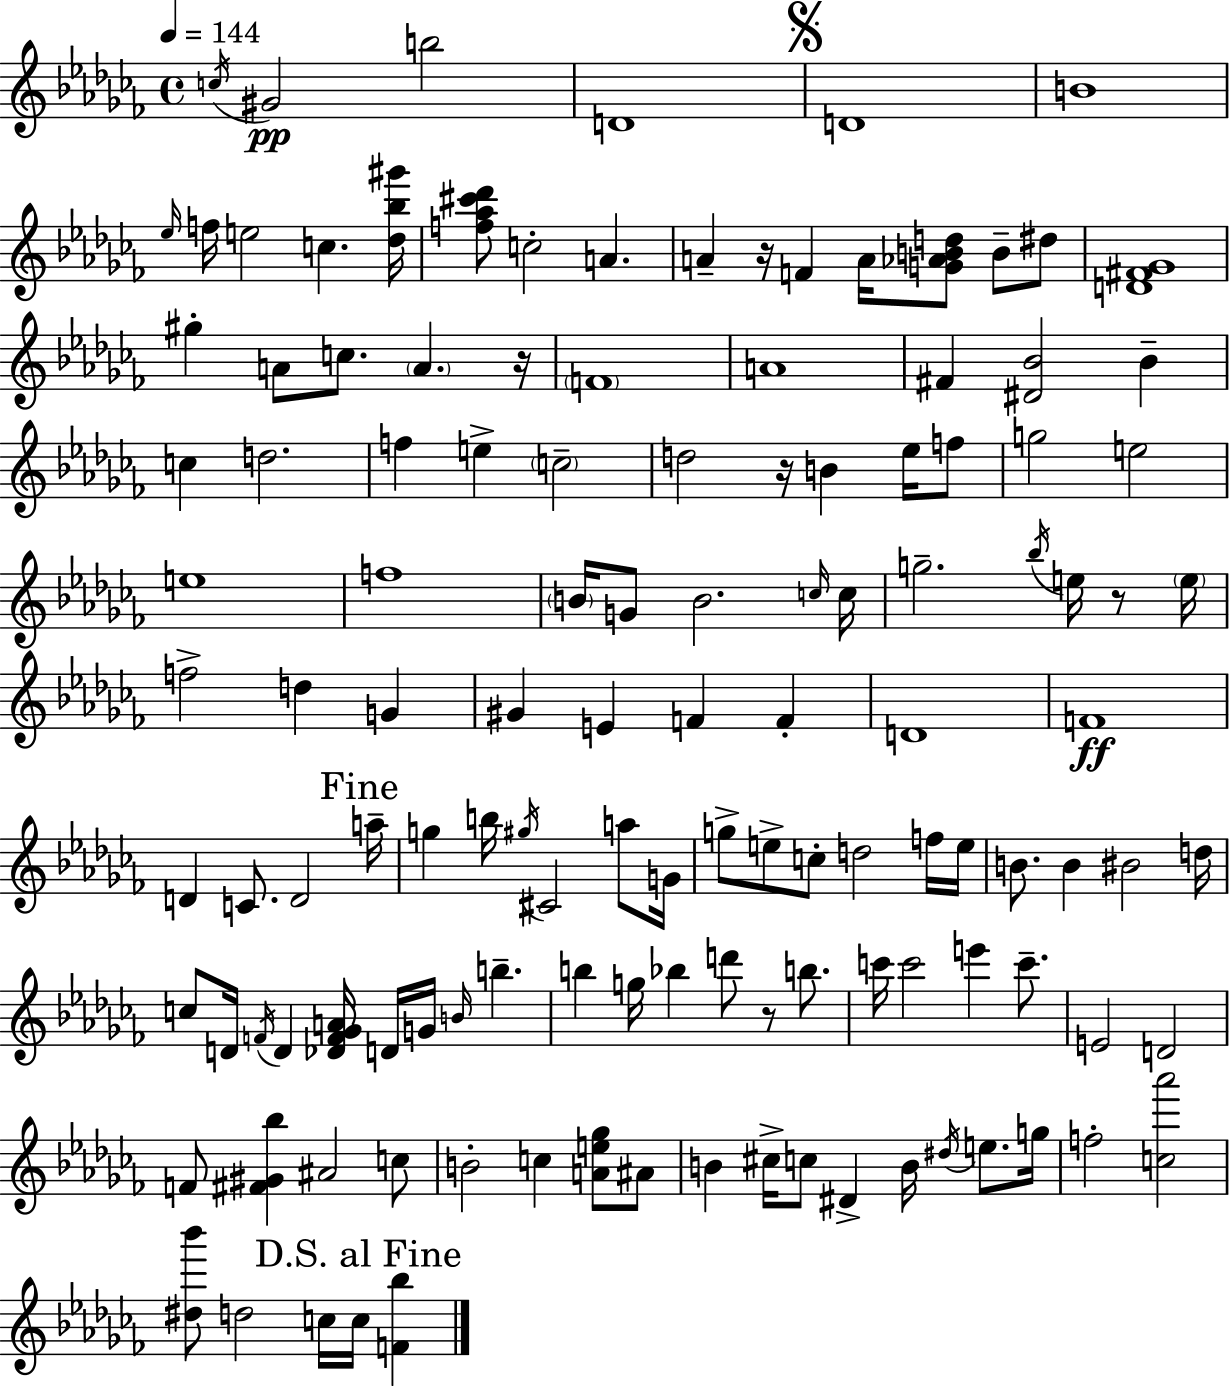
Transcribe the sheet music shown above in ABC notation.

X:1
T:
M:C
L:1/8
Q:1/4=144
K:Abm
{/=c/2} !pp!^G4 =b4 | =D8 !segno!| =D8 | =B8 |
{e/2} =f/2 =e4 =c3 [db^g']/2 | [=fa^c'd'] .=c4 =A3 | !tenuto!=A2 z/2 =F2 =A/2 [=G_A=B=d] !tenuto!=B ^d | [=D^FG]8 |
.^g2 =A =c3/2 =A3 z/2 | =F8 | =A8 | ^F2 [^DB]4 !tenuto!B2 |
=c2 =d6 | =f2 !accent!=e2 !tenuto!=c4 | =d4 z/2 =B2 e/2 =f | =g4 =e4 |
=e8 | =f8 | =B/2 =G =B6 {=c/2} =c/2 | !tenuto!=g6 {/b/2} =e/2 z =e/2 |
!accent!=f4 =d2 =G2 | ^G2 =E2 =F2 .=F2 | =D8 | !ff!=F8 |
=D2 =C3/2 =D4 !tenuto!=a/2 "^Fine"| =g2 =b/2 {/^g/2} ^C4 =a =G/2 | !accent!=g !accent!=e .=c =d4 =f/2 =e/2 | =B3/2 =B2 ^B4 =d/2 |
=c =D/2 {/=F/2} =D2 [_D=FG=A]/2 =D/2 =G/2 {=B/2} !tenuto!=b3 | =b2 =g/2 _b2 =d' z =b3/2 | =c'/2 =c'4 =e'2 !tenuto!=c'3/2 | =E4 =D4 |
=F [^F^Gb]2 ^A4 =c | .=B4 =c2 [=A=eg] ^A | =B2 !accent!^c/2 =c !accent!^D2 =B/2 {/^d/2} =e3/2 =g/2 | .=f4 [=ca']4 |
[^db'] =d4 =c/2 =c/2 [=Fb]2 "^D.S. al Fine"|]